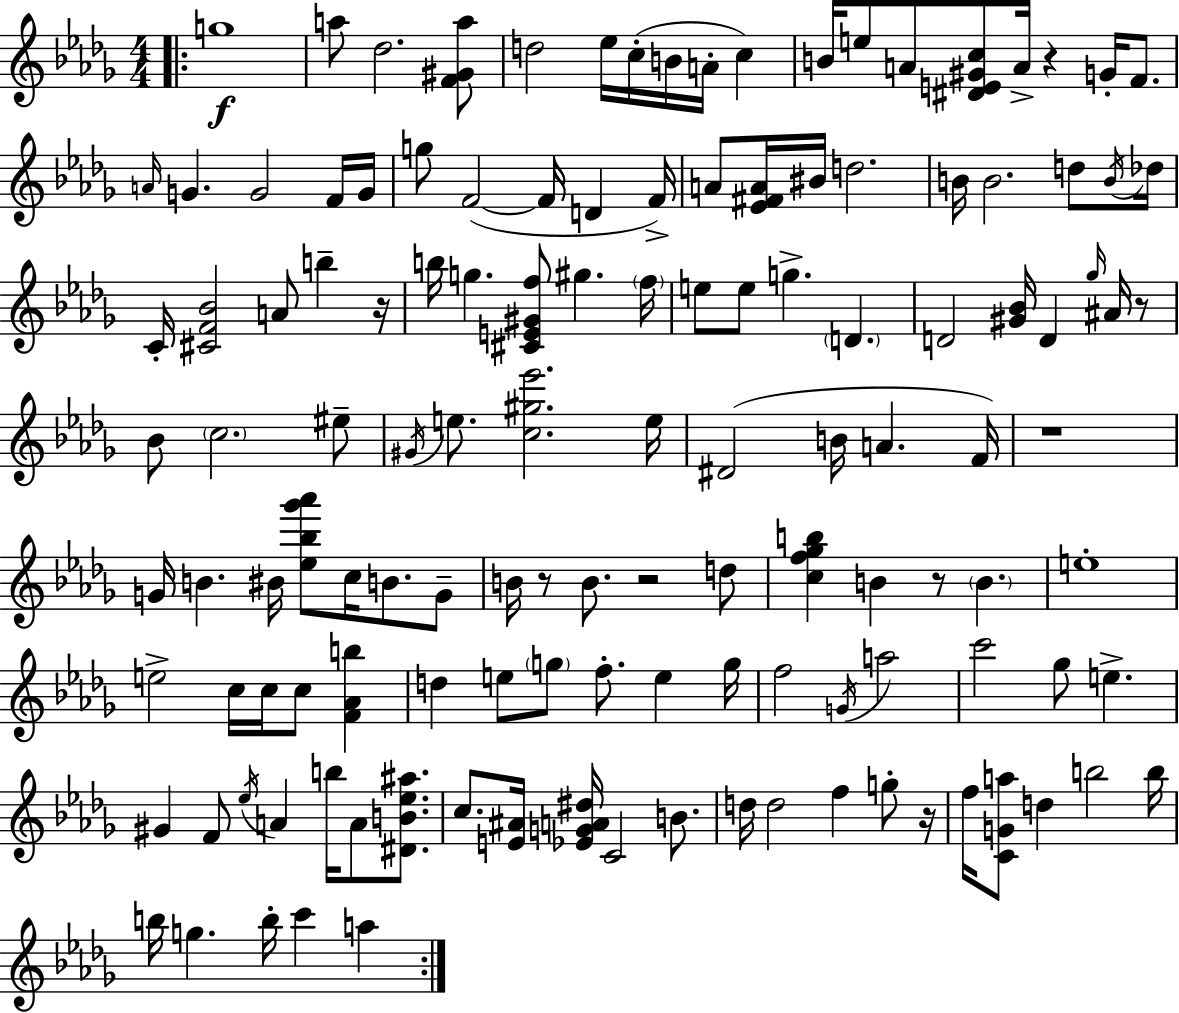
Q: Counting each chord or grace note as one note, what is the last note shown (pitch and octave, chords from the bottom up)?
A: A5